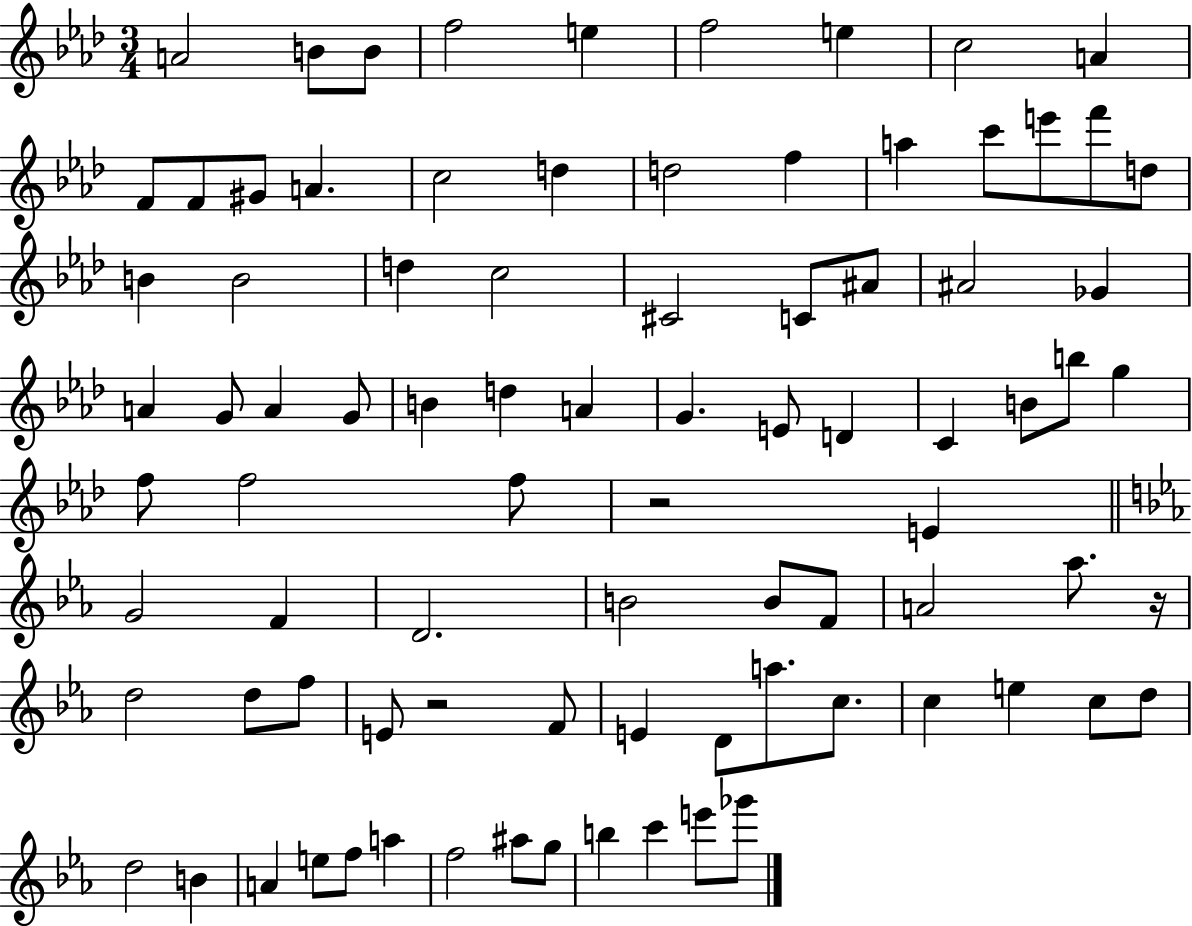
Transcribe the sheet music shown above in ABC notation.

X:1
T:
M:3/4
L:1/8
K:Ab
=A4 =B =B | f4 =e2 | f4 =e2 | c4 =A2 |
F F ^G =A3 | c4 =d2 | =d4 f2 | =a2 c' =e' f' =d |
=B2 =B4 | =d2 c4 | ^C4 =C ^A | ^A4 _G2 |
=A2 G =A2 G | =B2 =d2 =A2 | G3 =E =D2 | C2 =B =b g2 |
f f4 f | z4 =E2 ||
K:Eb
G4 F2 | D6 | =B4 =B F | =A4 _a3/2 z/2 |
d4 d f | =E z4 F | =E2 D =a3/2 c3/2 | c2 =e2 c d |
d4 =B2 | =A2 =e f =a2 | f4 ^a g | =b2 c'2 =e' _g' |]